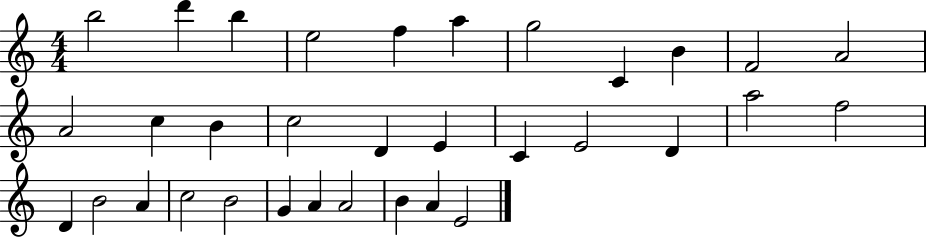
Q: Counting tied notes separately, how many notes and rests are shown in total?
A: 33